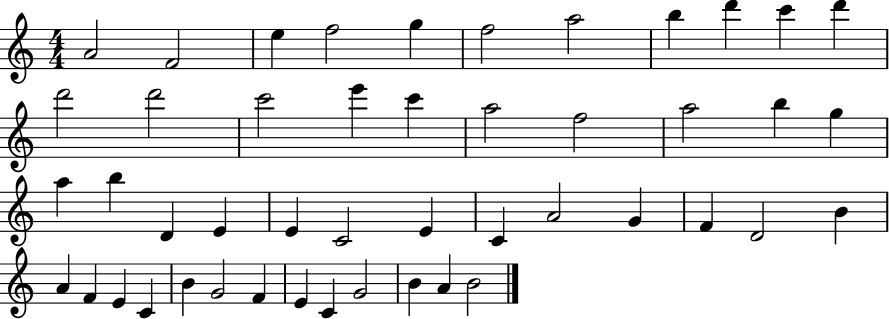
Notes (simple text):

A4/h F4/h E5/q F5/h G5/q F5/h A5/h B5/q D6/q C6/q D6/q D6/h D6/h C6/h E6/q C6/q A5/h F5/h A5/h B5/q G5/q A5/q B5/q D4/q E4/q E4/q C4/h E4/q C4/q A4/h G4/q F4/q D4/h B4/q A4/q F4/q E4/q C4/q B4/q G4/h F4/q E4/q C4/q G4/h B4/q A4/q B4/h